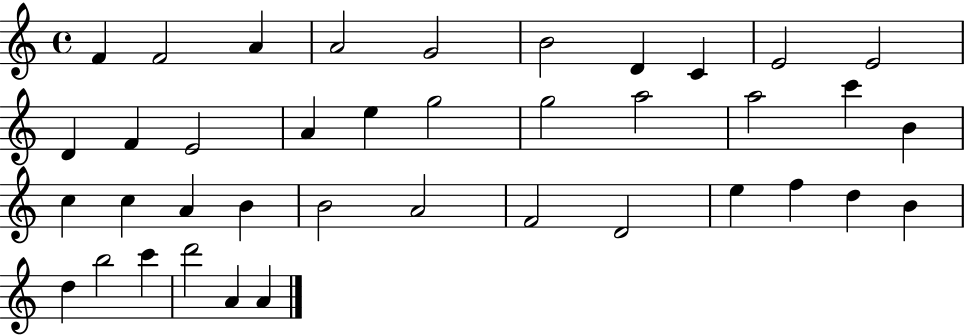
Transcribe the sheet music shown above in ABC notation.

X:1
T:
M:C
L:1/8
K:C
F2 F4 A2 | A4 G4 | B4 D2 C2 | E4 E4 |
D2 F2 E4 | A2 e2 g4 | g4 a4 | a4 c'2 B2 |
c2 c2 A2 B2 | B4 A4 | F4 D4 | e2 f2 d2 B2 |
d2 b4 c'2 | d'4 A2 A2 |]